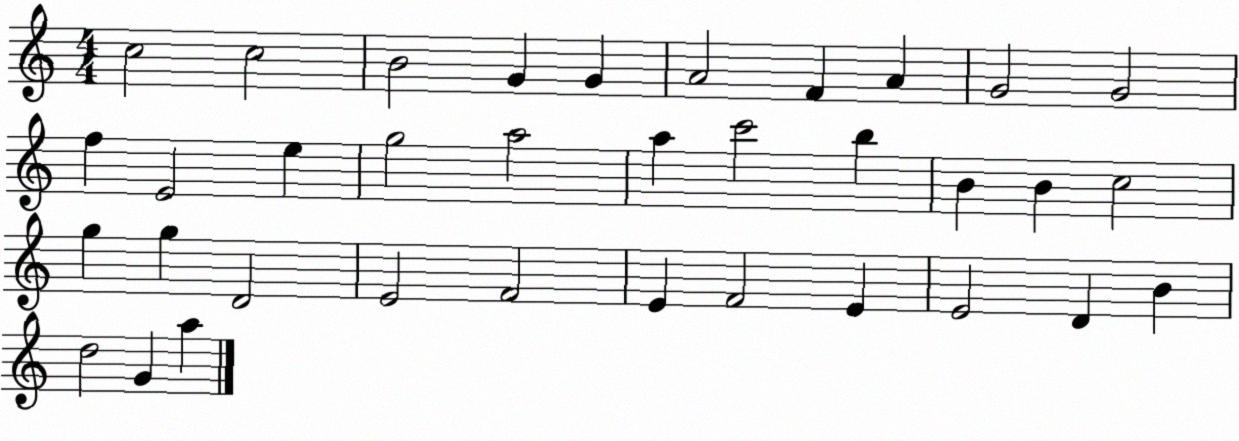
X:1
T:
M:4/4
L:1/8
K:C
c4 c4 | B4 G2 G2 | A4 F2 A2 | G4 G4 |
f2 E4 e2 | g4 a4 | a2 c'4 b2 | B2 B2 c4 |
g2 g2 D4 | E4 F4 | E2 F4 E2 | E4 D2 B2 |
d4 G2 a2 |]